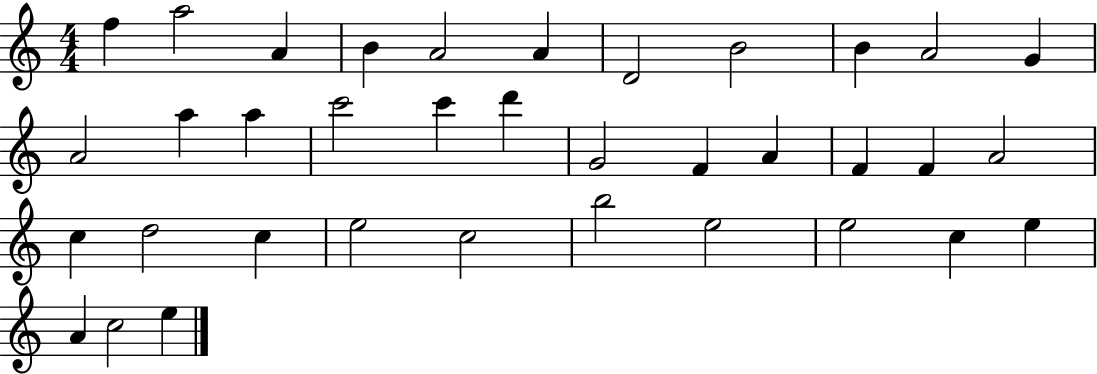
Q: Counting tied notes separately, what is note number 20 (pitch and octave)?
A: A4